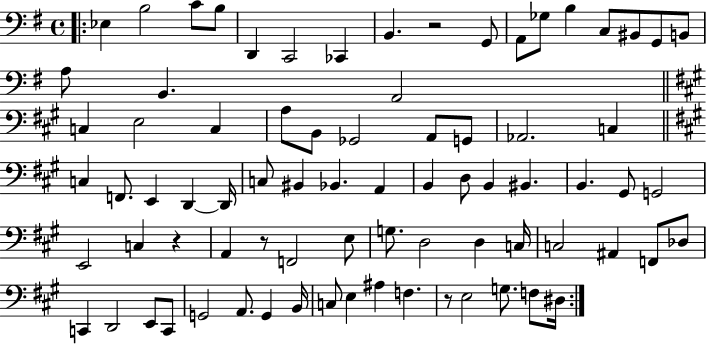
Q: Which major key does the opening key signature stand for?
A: G major